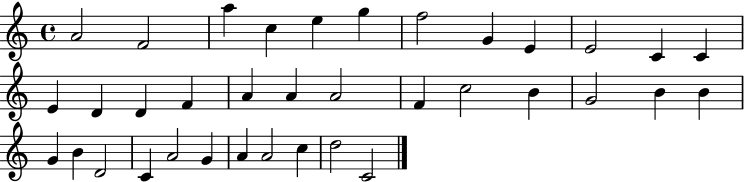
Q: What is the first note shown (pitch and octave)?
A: A4